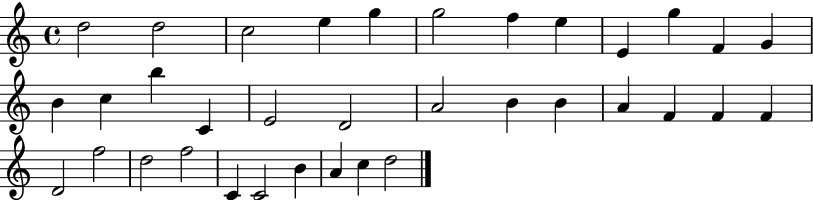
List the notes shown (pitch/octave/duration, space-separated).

D5/h D5/h C5/h E5/q G5/q G5/h F5/q E5/q E4/q G5/q F4/q G4/q B4/q C5/q B5/q C4/q E4/h D4/h A4/h B4/q B4/q A4/q F4/q F4/q F4/q D4/h F5/h D5/h F5/h C4/q C4/h B4/q A4/q C5/q D5/h